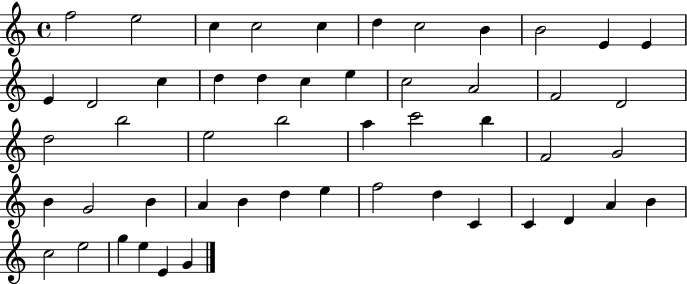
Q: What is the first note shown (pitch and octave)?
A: F5